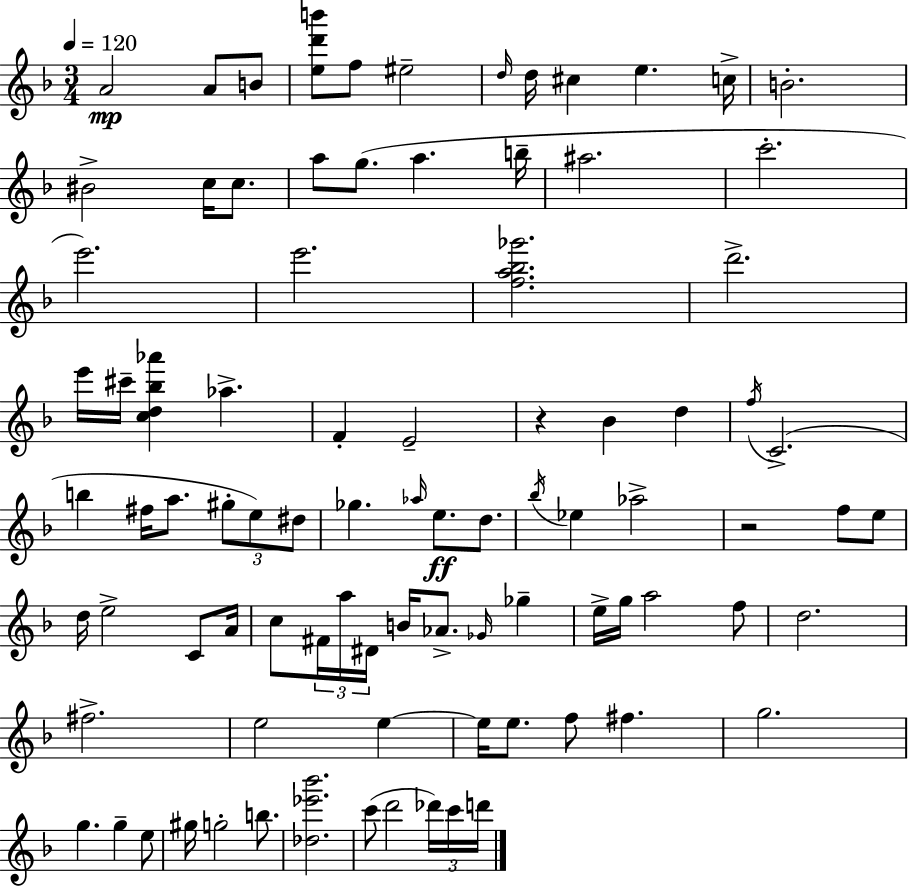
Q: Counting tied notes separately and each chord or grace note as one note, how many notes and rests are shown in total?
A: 89